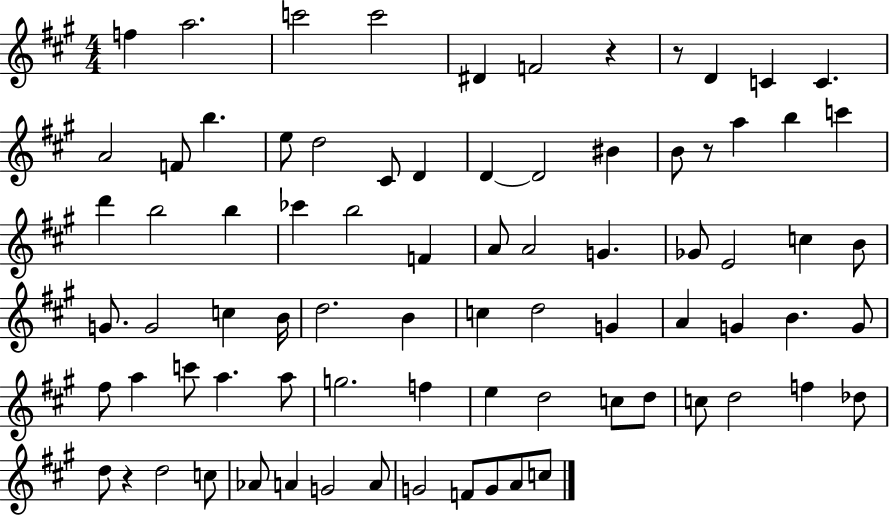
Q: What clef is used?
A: treble